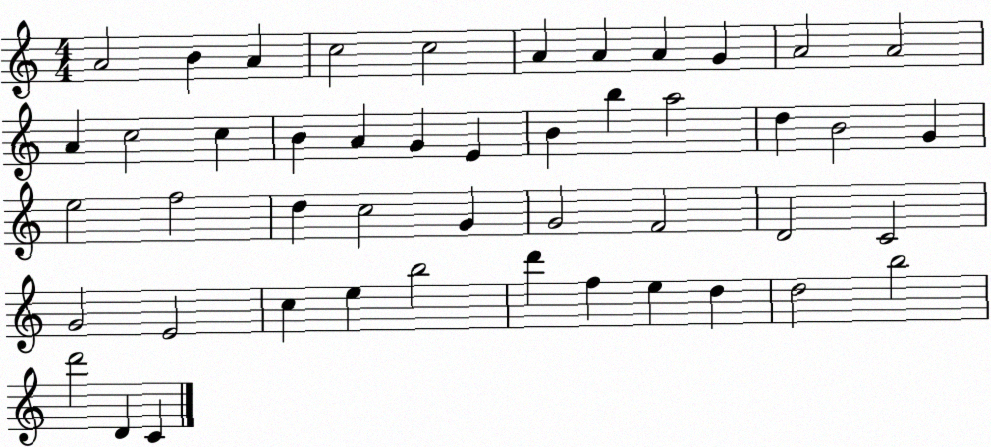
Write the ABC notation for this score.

X:1
T:
M:4/4
L:1/8
K:C
A4 B2 A2 | c4 c4 | A2 A2 A2 G2 | A4 A4 |
A2 c4 c2 | B2 A2 G2 E2 | B2 b2 a4 | d2 B4 G2 |
e4 f4 | d2 c4 G2 | G4 F4 | D4 C4 |
G4 E4 | c2 e2 b4 | d'2 f2 e2 d2 | d4 b4 |
d'4 D2 C2 |]